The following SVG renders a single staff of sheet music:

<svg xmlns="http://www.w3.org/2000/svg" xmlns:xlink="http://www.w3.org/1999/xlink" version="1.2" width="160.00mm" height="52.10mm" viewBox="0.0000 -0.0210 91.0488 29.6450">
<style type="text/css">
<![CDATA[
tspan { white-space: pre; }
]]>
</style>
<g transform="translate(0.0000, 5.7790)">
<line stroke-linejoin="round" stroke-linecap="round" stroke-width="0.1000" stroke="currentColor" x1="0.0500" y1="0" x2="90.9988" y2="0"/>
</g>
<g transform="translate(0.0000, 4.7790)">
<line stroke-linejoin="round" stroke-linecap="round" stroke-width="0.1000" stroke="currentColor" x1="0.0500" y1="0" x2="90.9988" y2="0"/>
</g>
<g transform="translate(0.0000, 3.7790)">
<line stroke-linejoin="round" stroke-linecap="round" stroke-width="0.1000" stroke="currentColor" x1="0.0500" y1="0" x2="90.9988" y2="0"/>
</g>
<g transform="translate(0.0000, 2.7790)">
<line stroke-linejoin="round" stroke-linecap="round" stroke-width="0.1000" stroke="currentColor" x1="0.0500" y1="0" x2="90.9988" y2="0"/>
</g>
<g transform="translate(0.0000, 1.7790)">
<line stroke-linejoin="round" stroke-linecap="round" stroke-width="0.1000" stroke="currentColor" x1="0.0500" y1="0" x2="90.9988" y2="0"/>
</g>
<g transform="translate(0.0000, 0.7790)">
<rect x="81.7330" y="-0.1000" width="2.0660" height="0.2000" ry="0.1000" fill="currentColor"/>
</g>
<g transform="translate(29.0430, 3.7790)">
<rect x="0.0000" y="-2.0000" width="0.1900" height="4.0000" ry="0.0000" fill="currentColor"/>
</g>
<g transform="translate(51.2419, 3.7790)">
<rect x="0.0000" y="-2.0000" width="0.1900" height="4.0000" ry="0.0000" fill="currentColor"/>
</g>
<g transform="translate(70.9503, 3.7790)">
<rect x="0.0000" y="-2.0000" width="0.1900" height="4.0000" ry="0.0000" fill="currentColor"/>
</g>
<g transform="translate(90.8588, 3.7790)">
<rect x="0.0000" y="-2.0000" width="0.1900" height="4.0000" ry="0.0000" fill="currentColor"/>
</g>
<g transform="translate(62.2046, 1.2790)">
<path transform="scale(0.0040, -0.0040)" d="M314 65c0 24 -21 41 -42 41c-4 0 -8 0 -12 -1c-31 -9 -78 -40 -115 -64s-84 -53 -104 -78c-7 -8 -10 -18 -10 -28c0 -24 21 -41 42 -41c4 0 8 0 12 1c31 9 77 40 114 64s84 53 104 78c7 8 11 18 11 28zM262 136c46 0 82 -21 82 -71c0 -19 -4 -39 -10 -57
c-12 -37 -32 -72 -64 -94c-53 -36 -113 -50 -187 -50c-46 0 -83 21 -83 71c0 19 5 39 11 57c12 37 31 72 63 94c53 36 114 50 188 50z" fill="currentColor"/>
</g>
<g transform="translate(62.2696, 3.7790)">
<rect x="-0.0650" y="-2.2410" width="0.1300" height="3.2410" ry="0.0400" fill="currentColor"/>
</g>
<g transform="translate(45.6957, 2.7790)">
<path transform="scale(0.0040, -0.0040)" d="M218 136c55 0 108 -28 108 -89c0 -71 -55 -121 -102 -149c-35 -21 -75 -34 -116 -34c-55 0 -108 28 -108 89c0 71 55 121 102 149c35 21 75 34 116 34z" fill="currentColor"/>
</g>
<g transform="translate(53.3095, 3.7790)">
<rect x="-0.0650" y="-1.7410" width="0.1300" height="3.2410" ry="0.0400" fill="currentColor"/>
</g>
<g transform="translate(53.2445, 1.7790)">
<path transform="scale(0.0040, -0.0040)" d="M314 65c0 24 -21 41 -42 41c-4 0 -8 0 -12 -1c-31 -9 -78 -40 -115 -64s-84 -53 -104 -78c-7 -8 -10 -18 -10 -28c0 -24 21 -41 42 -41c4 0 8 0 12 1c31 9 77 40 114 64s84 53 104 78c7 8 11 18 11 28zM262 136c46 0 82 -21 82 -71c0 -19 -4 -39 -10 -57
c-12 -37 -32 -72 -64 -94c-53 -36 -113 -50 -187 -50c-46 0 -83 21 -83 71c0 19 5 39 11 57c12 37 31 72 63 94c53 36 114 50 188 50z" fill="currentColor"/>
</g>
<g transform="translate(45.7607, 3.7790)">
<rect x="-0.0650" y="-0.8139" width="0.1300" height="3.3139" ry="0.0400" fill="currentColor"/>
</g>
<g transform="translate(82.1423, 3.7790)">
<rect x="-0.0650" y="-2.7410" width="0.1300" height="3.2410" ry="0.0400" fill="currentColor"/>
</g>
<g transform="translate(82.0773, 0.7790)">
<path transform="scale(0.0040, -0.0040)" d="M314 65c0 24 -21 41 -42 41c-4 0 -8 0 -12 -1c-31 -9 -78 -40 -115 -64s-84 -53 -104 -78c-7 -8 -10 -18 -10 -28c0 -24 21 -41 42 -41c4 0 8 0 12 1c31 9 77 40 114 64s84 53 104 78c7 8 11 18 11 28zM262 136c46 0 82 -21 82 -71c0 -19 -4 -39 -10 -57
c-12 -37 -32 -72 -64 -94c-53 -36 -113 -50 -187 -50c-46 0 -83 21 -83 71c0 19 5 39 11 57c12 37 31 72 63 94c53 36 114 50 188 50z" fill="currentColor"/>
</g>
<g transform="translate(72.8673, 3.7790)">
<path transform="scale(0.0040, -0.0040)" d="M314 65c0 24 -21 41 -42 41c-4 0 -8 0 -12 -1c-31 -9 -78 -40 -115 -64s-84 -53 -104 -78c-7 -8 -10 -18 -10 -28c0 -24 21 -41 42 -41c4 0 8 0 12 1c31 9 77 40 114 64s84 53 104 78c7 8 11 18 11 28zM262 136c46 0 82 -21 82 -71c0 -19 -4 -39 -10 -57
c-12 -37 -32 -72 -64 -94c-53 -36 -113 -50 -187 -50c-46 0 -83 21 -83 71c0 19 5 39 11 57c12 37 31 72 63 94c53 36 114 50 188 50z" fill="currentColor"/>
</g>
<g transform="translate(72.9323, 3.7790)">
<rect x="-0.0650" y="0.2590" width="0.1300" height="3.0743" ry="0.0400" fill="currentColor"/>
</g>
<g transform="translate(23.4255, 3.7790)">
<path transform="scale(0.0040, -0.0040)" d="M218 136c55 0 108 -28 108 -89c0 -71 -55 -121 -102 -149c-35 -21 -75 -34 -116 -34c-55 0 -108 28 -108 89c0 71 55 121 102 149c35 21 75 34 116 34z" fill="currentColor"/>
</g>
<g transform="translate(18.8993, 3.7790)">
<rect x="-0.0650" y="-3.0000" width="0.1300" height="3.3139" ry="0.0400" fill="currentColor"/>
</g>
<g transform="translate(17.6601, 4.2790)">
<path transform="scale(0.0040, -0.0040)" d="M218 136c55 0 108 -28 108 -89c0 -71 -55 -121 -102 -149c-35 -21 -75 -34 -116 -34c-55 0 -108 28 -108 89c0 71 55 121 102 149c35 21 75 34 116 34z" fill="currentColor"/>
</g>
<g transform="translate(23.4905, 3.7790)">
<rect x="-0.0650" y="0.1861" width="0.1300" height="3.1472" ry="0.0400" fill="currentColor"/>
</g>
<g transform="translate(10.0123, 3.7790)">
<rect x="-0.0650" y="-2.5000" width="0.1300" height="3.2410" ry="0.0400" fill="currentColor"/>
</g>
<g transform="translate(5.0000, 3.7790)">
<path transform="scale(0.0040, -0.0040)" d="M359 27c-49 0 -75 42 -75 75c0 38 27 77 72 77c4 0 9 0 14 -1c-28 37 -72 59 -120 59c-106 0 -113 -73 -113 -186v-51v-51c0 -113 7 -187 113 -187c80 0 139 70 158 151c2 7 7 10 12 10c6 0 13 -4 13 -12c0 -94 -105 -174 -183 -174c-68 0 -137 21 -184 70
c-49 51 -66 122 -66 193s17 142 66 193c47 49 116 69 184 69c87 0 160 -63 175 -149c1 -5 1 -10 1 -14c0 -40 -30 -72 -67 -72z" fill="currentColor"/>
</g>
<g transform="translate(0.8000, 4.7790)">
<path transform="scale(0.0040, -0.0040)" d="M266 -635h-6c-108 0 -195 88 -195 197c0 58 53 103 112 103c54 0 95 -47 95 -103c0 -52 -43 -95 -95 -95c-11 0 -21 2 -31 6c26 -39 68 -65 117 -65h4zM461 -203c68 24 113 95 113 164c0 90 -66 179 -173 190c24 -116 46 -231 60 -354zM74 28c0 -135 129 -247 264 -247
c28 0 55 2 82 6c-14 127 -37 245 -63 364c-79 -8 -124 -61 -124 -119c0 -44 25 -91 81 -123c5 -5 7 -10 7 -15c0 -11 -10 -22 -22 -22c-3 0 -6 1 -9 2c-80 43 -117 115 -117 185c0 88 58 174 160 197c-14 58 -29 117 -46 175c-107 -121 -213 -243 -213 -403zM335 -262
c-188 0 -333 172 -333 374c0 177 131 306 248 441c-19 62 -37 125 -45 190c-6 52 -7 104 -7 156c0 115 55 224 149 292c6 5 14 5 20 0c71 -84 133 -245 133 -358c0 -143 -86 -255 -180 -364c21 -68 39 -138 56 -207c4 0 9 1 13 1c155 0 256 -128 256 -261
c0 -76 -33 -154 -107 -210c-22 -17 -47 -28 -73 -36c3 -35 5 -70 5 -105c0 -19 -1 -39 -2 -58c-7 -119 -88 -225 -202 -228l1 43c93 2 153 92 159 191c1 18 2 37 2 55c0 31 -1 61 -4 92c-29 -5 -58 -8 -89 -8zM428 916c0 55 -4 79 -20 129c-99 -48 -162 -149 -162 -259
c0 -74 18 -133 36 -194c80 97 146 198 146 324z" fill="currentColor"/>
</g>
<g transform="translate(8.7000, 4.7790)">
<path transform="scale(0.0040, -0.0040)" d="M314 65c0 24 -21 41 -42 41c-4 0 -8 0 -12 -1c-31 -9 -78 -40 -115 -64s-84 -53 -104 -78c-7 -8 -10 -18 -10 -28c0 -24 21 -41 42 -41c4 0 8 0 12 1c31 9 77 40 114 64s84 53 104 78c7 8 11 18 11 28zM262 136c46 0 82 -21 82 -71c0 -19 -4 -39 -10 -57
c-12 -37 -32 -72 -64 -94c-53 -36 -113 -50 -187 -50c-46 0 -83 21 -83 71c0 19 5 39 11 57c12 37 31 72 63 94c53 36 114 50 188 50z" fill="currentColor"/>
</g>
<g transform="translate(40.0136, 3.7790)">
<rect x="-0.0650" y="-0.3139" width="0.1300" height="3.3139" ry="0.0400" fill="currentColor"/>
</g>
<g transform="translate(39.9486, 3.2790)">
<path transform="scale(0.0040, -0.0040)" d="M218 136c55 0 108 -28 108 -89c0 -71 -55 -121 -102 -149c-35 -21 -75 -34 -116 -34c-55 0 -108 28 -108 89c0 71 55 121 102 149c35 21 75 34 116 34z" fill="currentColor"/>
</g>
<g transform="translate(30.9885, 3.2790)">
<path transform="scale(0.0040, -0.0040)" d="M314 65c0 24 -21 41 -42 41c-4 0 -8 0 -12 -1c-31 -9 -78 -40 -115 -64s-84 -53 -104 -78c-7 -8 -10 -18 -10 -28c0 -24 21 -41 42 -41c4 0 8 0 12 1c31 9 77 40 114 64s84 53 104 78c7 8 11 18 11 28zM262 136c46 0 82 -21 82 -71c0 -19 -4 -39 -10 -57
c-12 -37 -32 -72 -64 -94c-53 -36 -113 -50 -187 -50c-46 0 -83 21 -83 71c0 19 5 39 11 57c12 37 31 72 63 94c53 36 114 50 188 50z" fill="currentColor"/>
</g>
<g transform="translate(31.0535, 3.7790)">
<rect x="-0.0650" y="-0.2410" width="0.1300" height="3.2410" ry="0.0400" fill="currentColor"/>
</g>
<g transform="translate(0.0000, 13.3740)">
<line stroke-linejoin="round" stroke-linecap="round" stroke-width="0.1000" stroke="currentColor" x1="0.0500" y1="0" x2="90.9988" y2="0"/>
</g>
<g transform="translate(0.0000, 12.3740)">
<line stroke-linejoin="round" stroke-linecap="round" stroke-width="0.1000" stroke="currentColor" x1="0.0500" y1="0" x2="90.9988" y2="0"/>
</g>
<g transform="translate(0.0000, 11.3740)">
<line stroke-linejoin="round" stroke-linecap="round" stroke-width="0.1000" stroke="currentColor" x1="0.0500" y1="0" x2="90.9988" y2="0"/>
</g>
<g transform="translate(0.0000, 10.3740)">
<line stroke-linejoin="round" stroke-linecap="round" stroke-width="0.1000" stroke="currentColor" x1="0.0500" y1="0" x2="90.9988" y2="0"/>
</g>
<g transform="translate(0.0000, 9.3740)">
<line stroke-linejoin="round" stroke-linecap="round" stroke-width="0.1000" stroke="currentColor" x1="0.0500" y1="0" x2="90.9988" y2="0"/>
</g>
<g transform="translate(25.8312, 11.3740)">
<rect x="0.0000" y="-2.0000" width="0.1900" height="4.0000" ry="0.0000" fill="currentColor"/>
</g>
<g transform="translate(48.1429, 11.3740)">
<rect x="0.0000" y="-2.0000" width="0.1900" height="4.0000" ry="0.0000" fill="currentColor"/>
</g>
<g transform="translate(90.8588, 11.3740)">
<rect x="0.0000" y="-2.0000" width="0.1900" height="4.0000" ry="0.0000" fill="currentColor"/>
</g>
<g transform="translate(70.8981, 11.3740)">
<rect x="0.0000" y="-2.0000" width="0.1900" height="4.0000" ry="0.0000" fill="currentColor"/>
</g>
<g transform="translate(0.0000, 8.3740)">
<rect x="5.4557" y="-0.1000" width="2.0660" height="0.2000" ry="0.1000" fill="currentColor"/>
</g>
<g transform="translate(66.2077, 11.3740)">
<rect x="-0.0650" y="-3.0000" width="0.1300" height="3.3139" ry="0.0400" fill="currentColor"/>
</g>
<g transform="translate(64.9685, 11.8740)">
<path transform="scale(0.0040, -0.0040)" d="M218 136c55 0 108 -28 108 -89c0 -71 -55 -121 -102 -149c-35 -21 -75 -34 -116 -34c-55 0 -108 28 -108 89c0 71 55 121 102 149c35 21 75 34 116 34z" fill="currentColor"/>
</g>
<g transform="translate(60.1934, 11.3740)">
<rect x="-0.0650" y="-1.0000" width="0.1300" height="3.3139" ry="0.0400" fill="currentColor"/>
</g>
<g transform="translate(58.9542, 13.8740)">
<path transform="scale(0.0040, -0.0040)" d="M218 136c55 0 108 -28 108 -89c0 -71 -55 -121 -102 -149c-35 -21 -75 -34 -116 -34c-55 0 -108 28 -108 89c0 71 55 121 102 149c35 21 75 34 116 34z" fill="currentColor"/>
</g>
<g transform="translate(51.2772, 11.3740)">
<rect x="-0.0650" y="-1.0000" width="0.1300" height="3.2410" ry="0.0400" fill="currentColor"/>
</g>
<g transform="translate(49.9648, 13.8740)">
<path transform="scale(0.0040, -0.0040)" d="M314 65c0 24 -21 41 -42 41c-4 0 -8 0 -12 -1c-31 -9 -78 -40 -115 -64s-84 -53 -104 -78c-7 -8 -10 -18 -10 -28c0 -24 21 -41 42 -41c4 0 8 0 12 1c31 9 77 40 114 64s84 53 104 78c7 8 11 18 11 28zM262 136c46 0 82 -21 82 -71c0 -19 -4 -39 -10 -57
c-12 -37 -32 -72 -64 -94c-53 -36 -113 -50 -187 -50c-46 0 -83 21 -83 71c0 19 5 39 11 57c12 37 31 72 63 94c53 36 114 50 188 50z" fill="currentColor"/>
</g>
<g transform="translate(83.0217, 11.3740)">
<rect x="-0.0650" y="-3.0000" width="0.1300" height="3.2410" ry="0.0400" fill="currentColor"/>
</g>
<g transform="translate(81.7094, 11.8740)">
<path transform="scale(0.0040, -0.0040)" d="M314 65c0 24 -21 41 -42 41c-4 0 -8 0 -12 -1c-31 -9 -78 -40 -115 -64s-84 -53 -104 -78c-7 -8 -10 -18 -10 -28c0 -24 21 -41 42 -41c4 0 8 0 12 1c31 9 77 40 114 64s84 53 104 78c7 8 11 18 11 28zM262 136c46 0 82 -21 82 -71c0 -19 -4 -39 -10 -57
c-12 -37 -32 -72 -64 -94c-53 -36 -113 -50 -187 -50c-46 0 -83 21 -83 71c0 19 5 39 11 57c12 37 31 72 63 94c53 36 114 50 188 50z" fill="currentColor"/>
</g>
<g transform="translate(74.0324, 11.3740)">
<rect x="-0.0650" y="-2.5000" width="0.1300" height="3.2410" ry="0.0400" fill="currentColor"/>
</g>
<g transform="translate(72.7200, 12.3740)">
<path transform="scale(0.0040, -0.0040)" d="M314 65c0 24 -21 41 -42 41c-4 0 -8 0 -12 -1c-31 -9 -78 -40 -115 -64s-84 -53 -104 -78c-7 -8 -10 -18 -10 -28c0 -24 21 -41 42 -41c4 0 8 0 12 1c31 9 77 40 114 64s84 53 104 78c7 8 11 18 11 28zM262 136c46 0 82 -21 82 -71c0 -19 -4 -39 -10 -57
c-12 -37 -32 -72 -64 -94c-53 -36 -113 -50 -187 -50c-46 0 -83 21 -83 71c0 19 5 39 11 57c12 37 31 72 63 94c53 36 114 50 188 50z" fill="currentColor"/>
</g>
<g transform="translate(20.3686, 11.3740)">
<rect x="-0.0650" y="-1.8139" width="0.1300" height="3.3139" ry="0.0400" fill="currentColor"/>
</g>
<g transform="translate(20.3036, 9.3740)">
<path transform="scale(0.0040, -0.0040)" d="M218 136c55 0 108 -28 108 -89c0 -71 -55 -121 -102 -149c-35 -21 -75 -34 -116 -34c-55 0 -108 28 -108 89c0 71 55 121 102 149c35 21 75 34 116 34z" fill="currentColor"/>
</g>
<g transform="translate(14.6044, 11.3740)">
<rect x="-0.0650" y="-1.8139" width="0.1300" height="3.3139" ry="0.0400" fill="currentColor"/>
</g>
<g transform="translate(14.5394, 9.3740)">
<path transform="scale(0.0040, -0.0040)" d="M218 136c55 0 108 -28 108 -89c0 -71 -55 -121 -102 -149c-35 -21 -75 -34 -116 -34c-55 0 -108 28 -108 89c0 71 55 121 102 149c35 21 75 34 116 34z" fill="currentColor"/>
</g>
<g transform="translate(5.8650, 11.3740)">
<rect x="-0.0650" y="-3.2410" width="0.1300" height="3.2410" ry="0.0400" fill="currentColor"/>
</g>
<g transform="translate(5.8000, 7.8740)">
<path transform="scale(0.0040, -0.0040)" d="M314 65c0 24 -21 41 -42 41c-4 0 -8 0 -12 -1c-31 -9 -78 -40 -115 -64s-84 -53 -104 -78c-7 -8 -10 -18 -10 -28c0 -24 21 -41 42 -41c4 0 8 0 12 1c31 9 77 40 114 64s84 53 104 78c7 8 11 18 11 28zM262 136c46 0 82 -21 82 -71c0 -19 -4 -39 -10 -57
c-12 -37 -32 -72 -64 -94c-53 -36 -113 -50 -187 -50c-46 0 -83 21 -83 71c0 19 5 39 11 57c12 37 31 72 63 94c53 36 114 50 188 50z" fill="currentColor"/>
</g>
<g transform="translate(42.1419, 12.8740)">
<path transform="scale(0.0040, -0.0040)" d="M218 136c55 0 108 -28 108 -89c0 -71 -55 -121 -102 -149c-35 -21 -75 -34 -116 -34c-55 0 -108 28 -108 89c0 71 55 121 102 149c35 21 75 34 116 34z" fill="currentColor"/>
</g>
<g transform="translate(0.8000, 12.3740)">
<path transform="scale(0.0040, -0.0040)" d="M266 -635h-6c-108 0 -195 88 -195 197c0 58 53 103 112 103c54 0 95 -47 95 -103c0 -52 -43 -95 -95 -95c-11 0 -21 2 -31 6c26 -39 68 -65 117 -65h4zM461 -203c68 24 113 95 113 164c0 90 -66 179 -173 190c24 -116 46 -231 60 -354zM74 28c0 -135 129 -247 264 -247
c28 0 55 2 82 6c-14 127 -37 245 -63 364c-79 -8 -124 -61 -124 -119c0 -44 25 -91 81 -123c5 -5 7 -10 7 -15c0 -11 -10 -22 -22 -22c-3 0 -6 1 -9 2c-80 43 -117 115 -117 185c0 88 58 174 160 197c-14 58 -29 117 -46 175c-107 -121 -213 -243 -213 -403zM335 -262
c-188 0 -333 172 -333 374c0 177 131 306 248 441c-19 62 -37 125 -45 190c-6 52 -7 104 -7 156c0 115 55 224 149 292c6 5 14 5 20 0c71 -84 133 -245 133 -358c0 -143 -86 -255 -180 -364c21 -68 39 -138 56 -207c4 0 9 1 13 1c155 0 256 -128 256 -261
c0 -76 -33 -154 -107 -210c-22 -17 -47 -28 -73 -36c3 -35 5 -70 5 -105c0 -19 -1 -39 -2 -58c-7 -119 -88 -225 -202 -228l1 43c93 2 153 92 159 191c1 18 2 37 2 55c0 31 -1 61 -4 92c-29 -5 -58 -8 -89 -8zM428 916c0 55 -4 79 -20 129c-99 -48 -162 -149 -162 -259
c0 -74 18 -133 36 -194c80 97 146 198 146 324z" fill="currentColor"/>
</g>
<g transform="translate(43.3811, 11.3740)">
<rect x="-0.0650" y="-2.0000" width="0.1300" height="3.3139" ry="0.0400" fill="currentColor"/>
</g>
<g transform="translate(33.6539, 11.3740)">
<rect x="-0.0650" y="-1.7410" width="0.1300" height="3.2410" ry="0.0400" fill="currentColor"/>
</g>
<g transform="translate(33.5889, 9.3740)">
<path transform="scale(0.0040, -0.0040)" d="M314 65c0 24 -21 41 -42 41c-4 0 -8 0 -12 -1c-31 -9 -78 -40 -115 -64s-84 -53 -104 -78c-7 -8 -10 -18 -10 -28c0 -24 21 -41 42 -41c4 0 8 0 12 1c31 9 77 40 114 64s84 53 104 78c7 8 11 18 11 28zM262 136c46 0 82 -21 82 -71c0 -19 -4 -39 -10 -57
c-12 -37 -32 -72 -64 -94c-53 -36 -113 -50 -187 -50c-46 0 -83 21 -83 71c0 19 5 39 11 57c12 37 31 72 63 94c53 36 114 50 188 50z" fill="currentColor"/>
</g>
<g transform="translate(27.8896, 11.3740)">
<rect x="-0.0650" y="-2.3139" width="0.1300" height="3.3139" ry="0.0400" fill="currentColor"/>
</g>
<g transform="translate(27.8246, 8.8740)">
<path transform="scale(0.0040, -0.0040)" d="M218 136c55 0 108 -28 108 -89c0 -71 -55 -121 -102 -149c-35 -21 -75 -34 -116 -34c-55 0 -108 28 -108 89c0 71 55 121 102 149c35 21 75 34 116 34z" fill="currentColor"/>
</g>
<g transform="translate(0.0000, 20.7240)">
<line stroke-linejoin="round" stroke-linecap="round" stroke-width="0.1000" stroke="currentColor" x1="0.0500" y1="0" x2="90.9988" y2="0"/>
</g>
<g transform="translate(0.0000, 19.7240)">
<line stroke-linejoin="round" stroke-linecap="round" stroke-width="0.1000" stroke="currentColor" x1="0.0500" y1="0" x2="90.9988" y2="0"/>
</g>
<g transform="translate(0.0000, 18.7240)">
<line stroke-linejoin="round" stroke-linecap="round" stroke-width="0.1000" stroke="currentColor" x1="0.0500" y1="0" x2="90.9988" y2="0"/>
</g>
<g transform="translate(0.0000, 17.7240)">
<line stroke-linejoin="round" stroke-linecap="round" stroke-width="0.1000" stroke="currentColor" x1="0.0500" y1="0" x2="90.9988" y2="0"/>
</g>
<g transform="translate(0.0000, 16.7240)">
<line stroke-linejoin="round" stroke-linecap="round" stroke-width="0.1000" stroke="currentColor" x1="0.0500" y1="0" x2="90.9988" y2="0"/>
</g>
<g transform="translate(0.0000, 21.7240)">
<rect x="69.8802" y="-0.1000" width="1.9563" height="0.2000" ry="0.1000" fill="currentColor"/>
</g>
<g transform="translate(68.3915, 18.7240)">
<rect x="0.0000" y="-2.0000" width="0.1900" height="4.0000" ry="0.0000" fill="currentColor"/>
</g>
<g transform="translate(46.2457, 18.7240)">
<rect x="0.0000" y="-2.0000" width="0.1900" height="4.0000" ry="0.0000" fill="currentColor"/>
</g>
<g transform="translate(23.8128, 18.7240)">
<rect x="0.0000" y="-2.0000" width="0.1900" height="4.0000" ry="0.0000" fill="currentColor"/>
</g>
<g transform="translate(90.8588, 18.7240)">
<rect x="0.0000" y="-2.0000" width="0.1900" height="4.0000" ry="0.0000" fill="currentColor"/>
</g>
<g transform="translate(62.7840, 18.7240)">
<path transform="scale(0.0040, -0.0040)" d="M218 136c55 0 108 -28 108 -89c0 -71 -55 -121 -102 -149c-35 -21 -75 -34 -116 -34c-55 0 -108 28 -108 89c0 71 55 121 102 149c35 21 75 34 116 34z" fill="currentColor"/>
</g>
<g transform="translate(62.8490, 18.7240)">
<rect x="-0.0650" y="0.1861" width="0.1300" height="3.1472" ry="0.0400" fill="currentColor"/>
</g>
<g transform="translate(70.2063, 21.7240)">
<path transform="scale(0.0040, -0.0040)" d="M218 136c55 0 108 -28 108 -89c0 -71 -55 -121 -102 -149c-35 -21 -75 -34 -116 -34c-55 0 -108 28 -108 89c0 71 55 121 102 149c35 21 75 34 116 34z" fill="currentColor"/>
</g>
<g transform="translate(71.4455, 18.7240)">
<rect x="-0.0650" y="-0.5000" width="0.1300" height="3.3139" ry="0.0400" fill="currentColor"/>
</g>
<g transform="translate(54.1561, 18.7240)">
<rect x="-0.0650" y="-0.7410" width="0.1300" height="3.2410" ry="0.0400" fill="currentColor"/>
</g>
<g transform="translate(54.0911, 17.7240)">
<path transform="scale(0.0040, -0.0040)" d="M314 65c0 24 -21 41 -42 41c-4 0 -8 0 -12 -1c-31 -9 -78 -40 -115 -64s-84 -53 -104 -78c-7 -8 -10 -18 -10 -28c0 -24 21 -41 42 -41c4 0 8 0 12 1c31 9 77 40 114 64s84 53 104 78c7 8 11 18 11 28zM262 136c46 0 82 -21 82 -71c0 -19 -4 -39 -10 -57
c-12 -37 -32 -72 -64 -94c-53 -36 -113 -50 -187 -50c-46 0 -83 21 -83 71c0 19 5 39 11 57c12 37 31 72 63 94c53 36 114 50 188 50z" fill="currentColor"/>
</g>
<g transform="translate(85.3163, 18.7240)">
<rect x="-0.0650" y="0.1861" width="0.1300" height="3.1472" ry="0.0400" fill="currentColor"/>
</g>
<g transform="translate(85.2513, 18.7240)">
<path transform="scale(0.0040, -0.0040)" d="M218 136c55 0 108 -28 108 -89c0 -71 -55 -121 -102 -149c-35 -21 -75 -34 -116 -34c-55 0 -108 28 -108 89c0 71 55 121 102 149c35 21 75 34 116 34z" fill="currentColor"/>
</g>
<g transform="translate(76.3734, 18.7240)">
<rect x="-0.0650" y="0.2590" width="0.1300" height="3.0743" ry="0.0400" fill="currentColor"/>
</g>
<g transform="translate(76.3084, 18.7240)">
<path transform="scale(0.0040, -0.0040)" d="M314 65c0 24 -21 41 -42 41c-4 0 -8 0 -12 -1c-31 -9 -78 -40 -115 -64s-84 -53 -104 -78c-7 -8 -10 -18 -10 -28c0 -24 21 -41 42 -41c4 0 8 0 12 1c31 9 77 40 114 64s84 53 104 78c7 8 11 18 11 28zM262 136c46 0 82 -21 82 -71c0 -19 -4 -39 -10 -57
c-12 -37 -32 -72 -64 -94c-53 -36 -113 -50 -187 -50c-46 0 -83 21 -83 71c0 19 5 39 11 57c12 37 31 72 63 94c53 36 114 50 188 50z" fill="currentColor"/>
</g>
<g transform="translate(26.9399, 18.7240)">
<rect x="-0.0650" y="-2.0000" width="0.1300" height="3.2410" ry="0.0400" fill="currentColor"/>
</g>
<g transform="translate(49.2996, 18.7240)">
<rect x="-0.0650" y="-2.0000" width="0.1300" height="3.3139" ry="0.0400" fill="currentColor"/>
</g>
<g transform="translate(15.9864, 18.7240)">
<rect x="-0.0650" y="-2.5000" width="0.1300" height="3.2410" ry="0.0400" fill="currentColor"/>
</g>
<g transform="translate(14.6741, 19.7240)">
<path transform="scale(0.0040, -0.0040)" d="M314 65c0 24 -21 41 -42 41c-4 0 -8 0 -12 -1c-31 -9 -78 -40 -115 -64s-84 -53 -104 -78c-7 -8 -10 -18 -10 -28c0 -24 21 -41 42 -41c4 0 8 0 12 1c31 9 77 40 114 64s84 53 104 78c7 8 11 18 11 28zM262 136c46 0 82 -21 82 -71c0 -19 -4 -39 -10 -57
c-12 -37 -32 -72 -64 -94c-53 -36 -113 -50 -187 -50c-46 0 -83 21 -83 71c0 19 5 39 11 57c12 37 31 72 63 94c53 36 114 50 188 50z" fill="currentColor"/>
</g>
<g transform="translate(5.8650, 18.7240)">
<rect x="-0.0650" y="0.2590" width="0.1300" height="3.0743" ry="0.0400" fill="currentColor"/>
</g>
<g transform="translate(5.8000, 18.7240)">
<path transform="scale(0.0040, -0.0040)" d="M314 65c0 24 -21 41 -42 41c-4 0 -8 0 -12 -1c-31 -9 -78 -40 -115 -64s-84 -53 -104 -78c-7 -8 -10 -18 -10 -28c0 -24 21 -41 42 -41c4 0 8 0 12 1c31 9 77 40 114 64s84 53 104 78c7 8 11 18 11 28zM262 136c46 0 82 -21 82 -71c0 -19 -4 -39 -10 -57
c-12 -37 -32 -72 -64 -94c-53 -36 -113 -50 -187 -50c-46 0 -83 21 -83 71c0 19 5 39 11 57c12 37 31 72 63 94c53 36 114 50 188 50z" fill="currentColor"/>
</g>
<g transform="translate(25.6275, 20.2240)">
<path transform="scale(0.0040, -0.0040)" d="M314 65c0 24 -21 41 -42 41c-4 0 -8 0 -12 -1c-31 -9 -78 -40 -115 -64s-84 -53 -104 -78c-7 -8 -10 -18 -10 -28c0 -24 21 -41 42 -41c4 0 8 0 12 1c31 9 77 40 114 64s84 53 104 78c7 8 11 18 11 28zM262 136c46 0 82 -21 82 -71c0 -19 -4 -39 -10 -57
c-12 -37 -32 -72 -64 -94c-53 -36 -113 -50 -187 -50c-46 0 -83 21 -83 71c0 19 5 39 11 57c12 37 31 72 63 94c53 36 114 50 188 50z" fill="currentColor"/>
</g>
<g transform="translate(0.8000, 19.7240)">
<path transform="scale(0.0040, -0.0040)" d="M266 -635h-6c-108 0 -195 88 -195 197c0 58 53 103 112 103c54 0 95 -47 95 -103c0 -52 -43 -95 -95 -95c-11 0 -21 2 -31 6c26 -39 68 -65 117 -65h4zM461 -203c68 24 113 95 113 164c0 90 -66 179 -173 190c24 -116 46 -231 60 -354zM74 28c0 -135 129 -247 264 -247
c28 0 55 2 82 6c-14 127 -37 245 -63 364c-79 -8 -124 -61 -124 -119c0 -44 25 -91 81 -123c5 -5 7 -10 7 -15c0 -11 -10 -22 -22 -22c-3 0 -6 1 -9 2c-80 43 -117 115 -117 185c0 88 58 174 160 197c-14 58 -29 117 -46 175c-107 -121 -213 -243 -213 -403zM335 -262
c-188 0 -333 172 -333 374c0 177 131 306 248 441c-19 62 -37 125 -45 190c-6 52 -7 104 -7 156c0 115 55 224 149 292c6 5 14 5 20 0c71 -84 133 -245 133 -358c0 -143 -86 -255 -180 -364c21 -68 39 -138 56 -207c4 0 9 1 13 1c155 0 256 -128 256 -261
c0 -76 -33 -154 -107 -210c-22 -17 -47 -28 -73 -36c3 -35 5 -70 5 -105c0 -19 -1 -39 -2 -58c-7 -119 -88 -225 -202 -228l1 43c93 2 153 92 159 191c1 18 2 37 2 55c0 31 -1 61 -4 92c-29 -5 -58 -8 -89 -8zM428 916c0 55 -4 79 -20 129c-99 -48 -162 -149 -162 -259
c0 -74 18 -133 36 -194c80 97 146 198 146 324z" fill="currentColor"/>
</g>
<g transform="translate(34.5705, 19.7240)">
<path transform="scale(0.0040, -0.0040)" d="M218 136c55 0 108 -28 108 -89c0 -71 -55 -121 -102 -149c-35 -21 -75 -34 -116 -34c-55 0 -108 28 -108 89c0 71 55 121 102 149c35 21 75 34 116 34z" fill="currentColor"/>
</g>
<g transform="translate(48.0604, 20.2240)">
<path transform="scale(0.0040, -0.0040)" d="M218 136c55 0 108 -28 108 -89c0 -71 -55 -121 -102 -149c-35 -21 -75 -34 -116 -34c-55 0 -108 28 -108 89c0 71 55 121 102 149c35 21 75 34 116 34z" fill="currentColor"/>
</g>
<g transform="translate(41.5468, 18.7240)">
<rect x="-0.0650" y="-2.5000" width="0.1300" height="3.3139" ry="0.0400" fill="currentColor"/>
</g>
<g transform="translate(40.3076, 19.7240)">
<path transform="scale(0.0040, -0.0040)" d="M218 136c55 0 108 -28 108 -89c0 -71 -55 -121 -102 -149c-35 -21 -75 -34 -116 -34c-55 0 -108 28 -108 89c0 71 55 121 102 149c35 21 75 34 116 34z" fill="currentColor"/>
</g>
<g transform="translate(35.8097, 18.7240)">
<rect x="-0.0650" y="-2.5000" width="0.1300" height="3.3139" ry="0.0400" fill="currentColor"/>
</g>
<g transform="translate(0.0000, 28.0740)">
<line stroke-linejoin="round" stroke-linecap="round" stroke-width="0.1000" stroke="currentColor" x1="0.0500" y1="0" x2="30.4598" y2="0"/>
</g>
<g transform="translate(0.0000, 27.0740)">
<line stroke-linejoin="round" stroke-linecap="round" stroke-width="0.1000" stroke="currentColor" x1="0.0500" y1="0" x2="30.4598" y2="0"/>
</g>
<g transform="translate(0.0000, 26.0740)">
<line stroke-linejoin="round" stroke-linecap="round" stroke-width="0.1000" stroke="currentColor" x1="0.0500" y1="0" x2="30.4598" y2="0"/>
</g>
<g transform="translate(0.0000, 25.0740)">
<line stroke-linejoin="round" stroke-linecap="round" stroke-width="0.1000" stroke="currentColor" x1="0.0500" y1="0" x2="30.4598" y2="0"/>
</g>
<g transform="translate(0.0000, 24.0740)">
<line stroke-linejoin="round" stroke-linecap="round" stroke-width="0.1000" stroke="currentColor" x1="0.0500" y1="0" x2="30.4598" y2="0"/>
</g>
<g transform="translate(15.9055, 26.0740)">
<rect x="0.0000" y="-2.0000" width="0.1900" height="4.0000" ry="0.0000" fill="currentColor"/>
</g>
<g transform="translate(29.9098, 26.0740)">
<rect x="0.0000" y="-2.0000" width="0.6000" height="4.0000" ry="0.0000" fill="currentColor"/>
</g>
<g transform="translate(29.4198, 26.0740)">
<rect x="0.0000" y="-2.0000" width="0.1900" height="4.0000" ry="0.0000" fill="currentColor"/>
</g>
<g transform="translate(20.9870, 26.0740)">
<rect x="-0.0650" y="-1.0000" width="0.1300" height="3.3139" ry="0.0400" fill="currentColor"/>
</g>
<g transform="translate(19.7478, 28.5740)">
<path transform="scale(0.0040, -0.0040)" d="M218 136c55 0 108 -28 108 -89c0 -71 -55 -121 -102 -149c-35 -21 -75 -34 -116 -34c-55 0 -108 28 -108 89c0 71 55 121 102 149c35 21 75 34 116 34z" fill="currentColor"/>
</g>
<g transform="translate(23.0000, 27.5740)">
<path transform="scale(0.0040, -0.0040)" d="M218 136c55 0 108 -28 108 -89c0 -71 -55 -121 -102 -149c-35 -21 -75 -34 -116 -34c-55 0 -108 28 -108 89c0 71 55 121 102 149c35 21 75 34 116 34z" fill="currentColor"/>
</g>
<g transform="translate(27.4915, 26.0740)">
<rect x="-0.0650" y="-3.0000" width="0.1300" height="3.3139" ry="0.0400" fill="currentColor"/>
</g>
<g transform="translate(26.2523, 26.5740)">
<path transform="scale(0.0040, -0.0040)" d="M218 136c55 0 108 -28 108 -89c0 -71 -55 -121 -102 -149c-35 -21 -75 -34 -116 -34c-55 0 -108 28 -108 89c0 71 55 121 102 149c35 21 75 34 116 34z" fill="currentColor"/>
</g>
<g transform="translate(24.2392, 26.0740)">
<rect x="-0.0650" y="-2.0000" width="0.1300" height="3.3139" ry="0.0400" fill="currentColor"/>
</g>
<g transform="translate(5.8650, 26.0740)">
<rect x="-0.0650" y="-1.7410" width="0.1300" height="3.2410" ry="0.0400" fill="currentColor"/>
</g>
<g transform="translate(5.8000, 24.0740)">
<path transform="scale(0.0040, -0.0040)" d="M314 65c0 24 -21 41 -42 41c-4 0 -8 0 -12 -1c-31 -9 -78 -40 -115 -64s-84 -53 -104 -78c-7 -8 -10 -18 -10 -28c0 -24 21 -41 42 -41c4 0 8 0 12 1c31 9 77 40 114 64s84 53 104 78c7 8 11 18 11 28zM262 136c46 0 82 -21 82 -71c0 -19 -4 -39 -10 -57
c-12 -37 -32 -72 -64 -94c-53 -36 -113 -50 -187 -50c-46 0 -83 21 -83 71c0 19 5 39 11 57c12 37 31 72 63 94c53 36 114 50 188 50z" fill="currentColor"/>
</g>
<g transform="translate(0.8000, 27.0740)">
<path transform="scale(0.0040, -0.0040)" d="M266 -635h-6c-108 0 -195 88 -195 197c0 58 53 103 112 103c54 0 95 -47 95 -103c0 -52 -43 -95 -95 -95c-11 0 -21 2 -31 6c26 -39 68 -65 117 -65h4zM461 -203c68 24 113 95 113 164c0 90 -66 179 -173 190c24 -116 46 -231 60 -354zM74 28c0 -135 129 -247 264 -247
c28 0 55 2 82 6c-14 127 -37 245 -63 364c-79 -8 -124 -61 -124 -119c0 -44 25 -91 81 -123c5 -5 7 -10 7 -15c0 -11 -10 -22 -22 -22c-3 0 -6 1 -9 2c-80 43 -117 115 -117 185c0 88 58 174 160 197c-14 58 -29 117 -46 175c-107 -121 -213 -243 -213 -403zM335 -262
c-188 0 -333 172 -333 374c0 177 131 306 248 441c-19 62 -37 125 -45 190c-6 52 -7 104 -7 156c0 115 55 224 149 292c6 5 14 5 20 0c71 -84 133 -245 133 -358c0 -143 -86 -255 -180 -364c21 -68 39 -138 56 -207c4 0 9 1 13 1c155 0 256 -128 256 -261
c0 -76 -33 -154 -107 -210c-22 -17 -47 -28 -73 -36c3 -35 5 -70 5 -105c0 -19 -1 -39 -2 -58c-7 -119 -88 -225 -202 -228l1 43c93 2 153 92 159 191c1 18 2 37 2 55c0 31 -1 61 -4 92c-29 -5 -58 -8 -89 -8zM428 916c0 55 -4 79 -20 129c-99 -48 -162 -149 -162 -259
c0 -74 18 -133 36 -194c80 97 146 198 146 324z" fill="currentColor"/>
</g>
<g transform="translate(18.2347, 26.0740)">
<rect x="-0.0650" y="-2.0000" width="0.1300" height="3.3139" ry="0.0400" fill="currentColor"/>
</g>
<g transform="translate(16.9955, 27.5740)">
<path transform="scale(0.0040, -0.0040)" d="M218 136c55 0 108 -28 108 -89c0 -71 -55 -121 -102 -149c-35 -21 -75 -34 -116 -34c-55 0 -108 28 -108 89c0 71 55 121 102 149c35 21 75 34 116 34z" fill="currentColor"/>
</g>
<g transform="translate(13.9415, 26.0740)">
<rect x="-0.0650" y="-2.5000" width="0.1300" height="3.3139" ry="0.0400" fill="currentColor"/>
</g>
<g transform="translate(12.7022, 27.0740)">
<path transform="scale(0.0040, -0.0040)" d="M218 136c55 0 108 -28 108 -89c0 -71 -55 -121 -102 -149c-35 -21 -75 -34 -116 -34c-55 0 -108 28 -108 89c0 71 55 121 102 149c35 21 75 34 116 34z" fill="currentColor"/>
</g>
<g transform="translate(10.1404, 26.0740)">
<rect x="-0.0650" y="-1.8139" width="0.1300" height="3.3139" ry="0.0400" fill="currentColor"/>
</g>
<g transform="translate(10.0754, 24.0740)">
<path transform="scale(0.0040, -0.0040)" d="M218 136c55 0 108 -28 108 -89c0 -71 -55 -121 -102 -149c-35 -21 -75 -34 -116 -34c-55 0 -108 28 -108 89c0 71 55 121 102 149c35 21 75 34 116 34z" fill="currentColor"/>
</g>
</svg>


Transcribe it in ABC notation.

X:1
T:
M:C
L:1/8
K:C
G4 A2 B2 | c4 c2 d2 | f4 g4 | B4 a4 |
b4 f2 f2 | g2 f4 F2 | D4 D2 A2 | G4 A4 |
B4 G4 | F4 G2 G2 | F2 d4 B2 | C2 B4 B2 |
f4 f2 G2 | F2 D2 F2 A2 |]